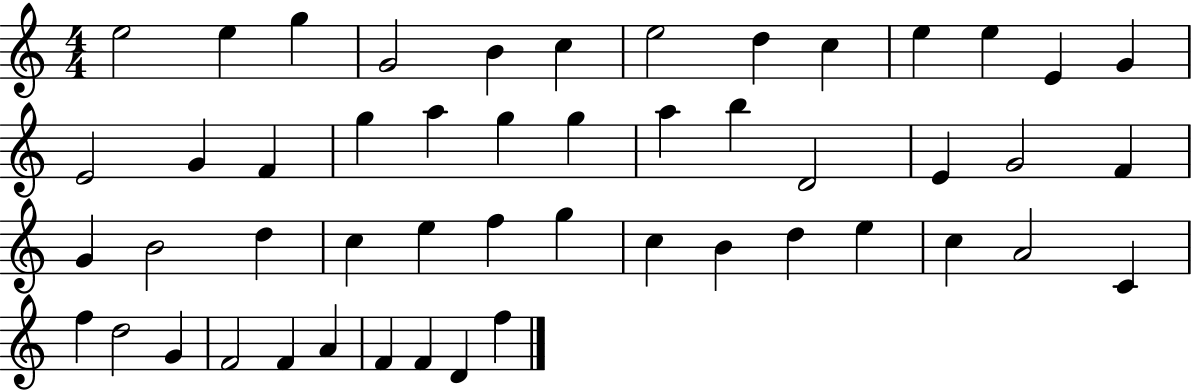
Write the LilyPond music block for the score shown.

{
  \clef treble
  \numericTimeSignature
  \time 4/4
  \key c \major
  e''2 e''4 g''4 | g'2 b'4 c''4 | e''2 d''4 c''4 | e''4 e''4 e'4 g'4 | \break e'2 g'4 f'4 | g''4 a''4 g''4 g''4 | a''4 b''4 d'2 | e'4 g'2 f'4 | \break g'4 b'2 d''4 | c''4 e''4 f''4 g''4 | c''4 b'4 d''4 e''4 | c''4 a'2 c'4 | \break f''4 d''2 g'4 | f'2 f'4 a'4 | f'4 f'4 d'4 f''4 | \bar "|."
}